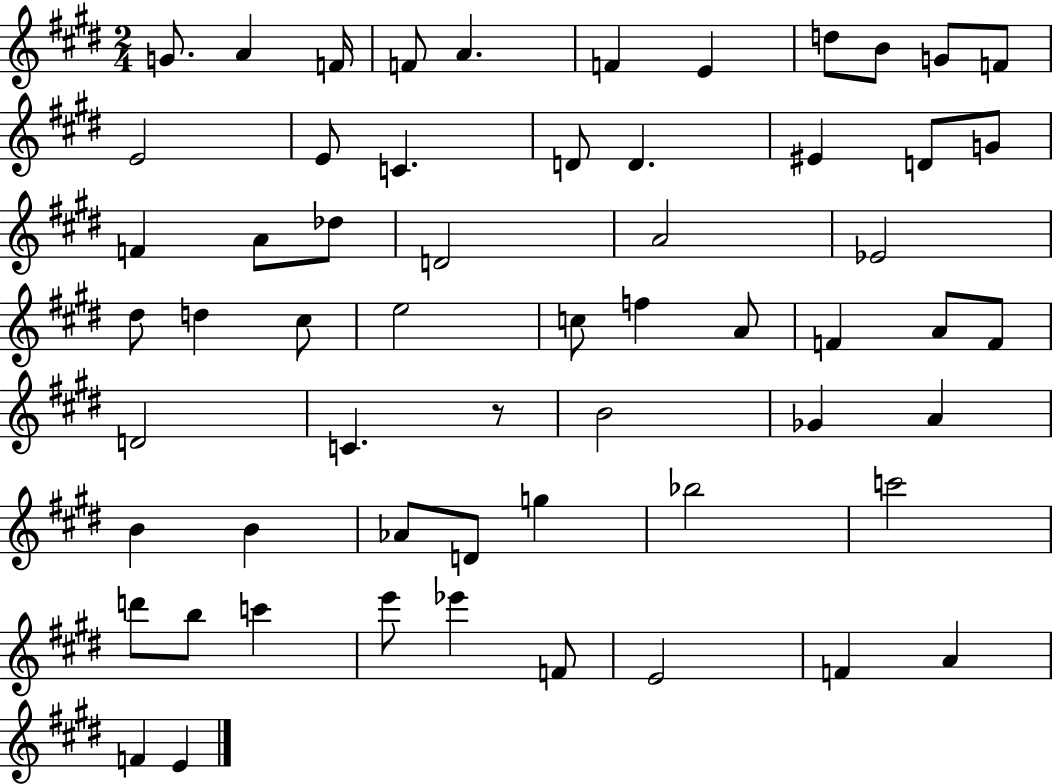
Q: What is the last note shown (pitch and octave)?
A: E4